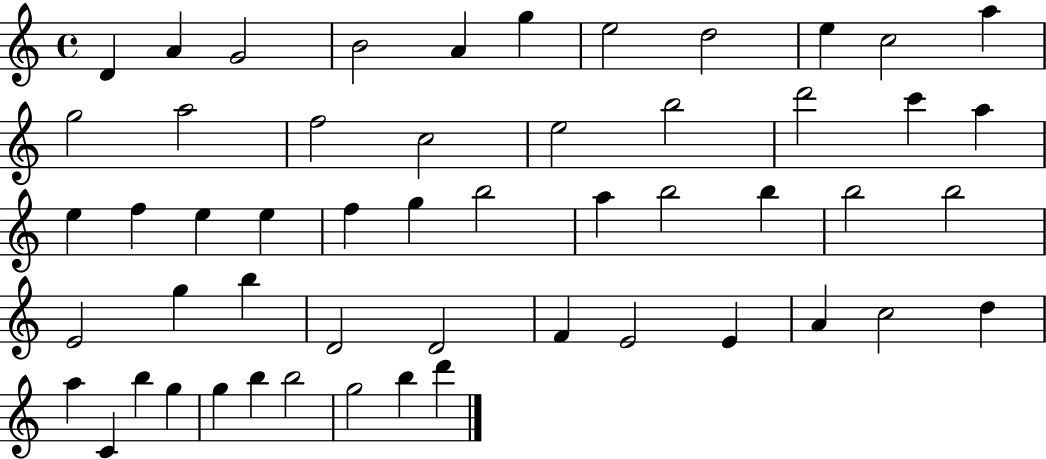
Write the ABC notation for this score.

X:1
T:
M:C
L:1/8
K:C
D2 A2 G4 | B4 A2 g2 | e4 d4 | e2 c4 a2 |
g4 a4 | f4 c4 | e4 b4 | d'4 c'2 a2 |
e2 f2 e2 e2 | f2 g2 b4 | a2 b4 b2 | b4 b4 |
E4 g2 b2 | D4 D4 | F2 E4 E2 | A2 c4 d2 |
a2 C2 b2 g2 | g2 b2 b4 | g4 b2 d'2 |]